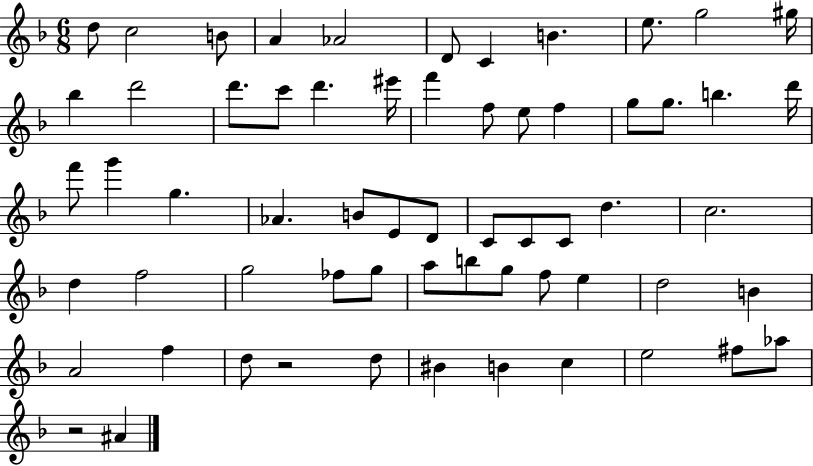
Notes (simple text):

D5/e C5/h B4/e A4/q Ab4/h D4/e C4/q B4/q. E5/e. G5/h G#5/s Bb5/q D6/h D6/e. C6/e D6/q. E#6/s F6/q F5/e E5/e F5/q G5/e G5/e. B5/q. D6/s F6/e G6/q G5/q. Ab4/q. B4/e E4/e D4/e C4/e C4/e C4/e D5/q. C5/h. D5/q F5/h G5/h Fb5/e G5/e A5/e B5/e G5/e F5/e E5/q D5/h B4/q A4/h F5/q D5/e R/h D5/e B#4/q B4/q C5/q E5/h F#5/e Ab5/e R/h A#4/q